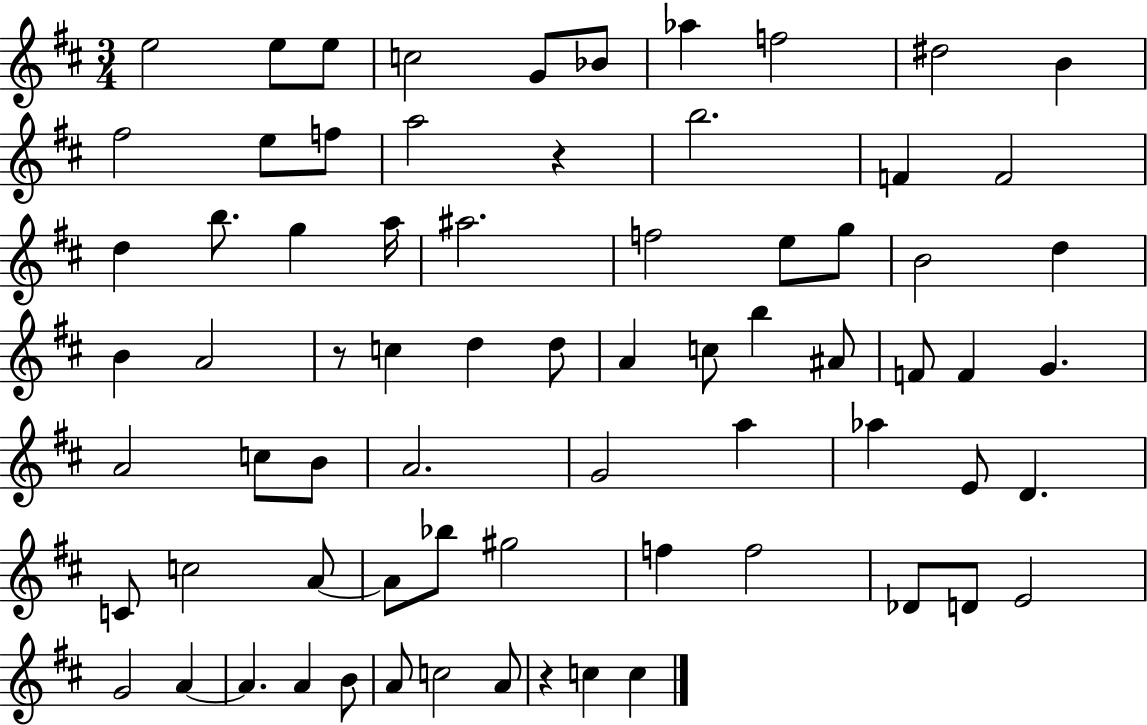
X:1
T:
M:3/4
L:1/8
K:D
e4 e e | =c4 G _B | _a2 =f4 | ^d4 B2 |
f4 e =f | a4 z2 | b6 | =F2 =F4 |
d2 b3/2 g2 a/2 | ^a6 | =f4 e g | B4 d2 |
B2 A4 | z =c2 d2 d | A2 =c b2 ^A | =F =F2 G3 |
A4 =c B | A6 | G4 a2 | _a2 E D3 |
=C =c4 A- | A _b ^g4 | =f2 =f4 | _D =D E4 |
G4 A2- | A3 A2 B | A =c4 A | z2 =c2 =c2 |]